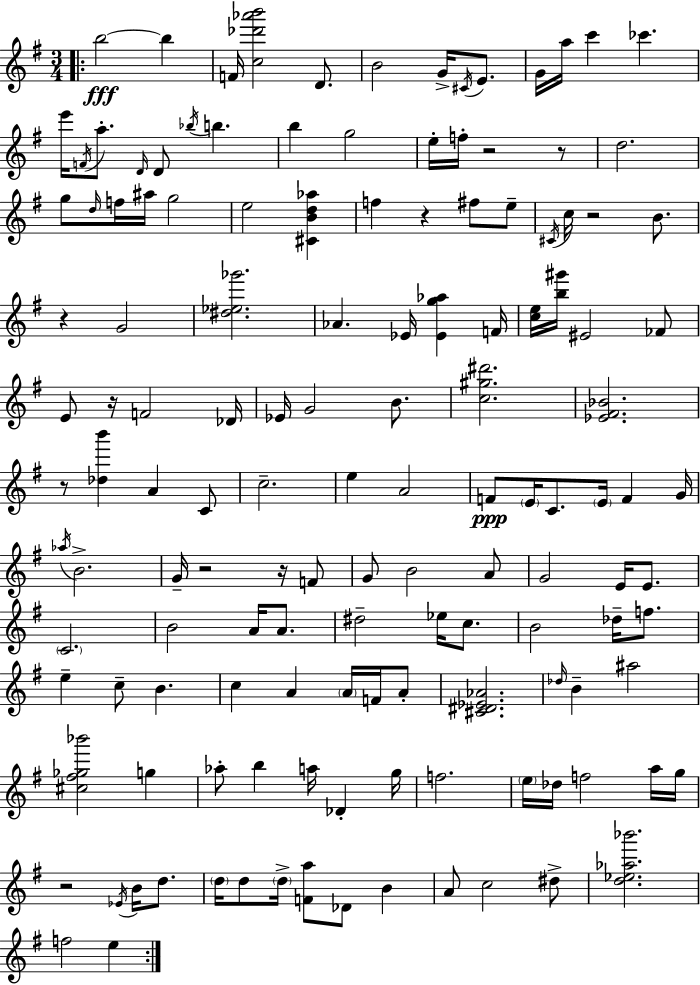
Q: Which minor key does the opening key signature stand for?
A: E minor